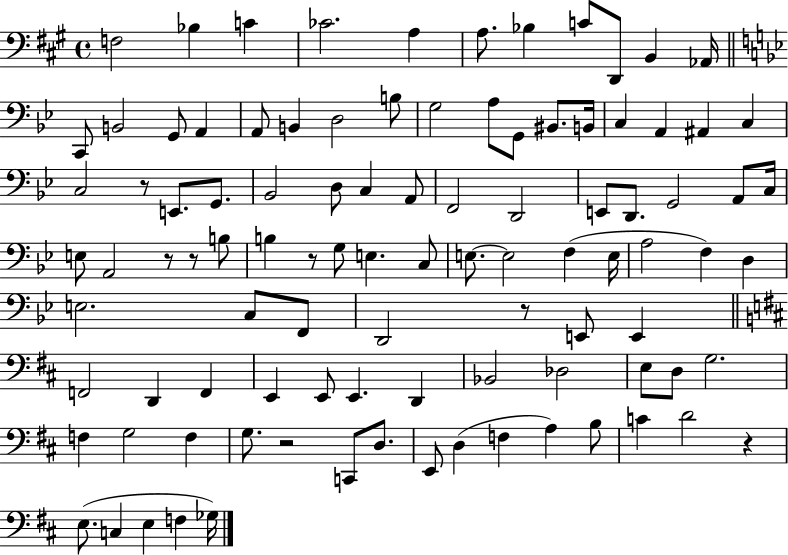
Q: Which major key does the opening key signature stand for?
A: A major